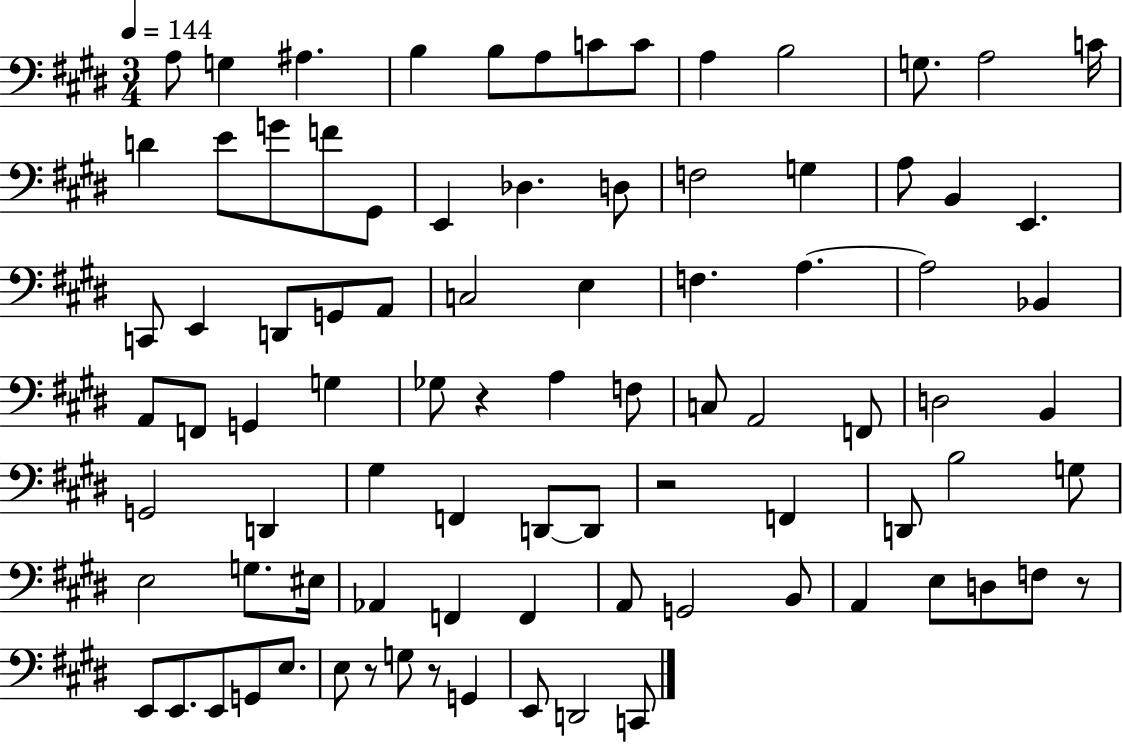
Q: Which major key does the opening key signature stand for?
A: E major